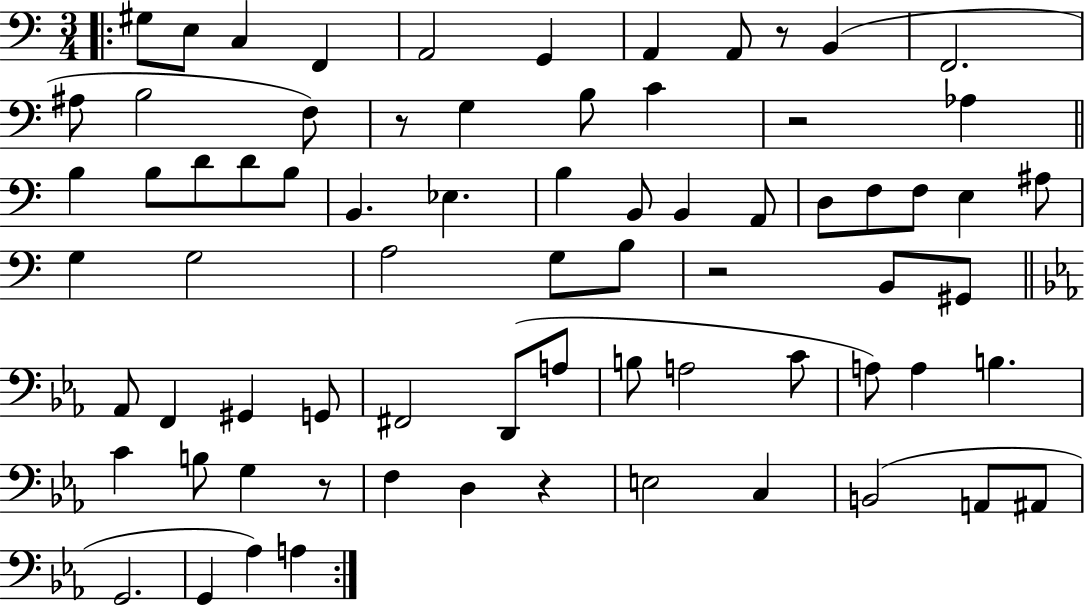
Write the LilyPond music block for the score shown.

{
  \clef bass
  \numericTimeSignature
  \time 3/4
  \key c \major
  \repeat volta 2 { \bar ".|:" gis8 e8 c4 f,4 | a,2 g,4 | a,4 a,8 r8 b,4( | f,2. | \break ais8 b2 f8) | r8 g4 b8 c'4 | r2 aes4 | \bar "||" \break \key a \minor b4 b8 d'8 d'8 b8 | b,4. ees4. | b4 b,8 b,4 a,8 | d8 f8 f8 e4 ais8 | \break g4 g2 | a2 g8 b8 | r2 b,8 gis,8 | \bar "||" \break \key c \minor aes,8 f,4 gis,4 g,8 | fis,2 d,8( a8 | b8 a2 c'8 | a8) a4 b4. | \break c'4 b8 g4 r8 | f4 d4 r4 | e2 c4 | b,2( a,8 ais,8 | \break g,2. | g,4 aes4) a4 | }
}